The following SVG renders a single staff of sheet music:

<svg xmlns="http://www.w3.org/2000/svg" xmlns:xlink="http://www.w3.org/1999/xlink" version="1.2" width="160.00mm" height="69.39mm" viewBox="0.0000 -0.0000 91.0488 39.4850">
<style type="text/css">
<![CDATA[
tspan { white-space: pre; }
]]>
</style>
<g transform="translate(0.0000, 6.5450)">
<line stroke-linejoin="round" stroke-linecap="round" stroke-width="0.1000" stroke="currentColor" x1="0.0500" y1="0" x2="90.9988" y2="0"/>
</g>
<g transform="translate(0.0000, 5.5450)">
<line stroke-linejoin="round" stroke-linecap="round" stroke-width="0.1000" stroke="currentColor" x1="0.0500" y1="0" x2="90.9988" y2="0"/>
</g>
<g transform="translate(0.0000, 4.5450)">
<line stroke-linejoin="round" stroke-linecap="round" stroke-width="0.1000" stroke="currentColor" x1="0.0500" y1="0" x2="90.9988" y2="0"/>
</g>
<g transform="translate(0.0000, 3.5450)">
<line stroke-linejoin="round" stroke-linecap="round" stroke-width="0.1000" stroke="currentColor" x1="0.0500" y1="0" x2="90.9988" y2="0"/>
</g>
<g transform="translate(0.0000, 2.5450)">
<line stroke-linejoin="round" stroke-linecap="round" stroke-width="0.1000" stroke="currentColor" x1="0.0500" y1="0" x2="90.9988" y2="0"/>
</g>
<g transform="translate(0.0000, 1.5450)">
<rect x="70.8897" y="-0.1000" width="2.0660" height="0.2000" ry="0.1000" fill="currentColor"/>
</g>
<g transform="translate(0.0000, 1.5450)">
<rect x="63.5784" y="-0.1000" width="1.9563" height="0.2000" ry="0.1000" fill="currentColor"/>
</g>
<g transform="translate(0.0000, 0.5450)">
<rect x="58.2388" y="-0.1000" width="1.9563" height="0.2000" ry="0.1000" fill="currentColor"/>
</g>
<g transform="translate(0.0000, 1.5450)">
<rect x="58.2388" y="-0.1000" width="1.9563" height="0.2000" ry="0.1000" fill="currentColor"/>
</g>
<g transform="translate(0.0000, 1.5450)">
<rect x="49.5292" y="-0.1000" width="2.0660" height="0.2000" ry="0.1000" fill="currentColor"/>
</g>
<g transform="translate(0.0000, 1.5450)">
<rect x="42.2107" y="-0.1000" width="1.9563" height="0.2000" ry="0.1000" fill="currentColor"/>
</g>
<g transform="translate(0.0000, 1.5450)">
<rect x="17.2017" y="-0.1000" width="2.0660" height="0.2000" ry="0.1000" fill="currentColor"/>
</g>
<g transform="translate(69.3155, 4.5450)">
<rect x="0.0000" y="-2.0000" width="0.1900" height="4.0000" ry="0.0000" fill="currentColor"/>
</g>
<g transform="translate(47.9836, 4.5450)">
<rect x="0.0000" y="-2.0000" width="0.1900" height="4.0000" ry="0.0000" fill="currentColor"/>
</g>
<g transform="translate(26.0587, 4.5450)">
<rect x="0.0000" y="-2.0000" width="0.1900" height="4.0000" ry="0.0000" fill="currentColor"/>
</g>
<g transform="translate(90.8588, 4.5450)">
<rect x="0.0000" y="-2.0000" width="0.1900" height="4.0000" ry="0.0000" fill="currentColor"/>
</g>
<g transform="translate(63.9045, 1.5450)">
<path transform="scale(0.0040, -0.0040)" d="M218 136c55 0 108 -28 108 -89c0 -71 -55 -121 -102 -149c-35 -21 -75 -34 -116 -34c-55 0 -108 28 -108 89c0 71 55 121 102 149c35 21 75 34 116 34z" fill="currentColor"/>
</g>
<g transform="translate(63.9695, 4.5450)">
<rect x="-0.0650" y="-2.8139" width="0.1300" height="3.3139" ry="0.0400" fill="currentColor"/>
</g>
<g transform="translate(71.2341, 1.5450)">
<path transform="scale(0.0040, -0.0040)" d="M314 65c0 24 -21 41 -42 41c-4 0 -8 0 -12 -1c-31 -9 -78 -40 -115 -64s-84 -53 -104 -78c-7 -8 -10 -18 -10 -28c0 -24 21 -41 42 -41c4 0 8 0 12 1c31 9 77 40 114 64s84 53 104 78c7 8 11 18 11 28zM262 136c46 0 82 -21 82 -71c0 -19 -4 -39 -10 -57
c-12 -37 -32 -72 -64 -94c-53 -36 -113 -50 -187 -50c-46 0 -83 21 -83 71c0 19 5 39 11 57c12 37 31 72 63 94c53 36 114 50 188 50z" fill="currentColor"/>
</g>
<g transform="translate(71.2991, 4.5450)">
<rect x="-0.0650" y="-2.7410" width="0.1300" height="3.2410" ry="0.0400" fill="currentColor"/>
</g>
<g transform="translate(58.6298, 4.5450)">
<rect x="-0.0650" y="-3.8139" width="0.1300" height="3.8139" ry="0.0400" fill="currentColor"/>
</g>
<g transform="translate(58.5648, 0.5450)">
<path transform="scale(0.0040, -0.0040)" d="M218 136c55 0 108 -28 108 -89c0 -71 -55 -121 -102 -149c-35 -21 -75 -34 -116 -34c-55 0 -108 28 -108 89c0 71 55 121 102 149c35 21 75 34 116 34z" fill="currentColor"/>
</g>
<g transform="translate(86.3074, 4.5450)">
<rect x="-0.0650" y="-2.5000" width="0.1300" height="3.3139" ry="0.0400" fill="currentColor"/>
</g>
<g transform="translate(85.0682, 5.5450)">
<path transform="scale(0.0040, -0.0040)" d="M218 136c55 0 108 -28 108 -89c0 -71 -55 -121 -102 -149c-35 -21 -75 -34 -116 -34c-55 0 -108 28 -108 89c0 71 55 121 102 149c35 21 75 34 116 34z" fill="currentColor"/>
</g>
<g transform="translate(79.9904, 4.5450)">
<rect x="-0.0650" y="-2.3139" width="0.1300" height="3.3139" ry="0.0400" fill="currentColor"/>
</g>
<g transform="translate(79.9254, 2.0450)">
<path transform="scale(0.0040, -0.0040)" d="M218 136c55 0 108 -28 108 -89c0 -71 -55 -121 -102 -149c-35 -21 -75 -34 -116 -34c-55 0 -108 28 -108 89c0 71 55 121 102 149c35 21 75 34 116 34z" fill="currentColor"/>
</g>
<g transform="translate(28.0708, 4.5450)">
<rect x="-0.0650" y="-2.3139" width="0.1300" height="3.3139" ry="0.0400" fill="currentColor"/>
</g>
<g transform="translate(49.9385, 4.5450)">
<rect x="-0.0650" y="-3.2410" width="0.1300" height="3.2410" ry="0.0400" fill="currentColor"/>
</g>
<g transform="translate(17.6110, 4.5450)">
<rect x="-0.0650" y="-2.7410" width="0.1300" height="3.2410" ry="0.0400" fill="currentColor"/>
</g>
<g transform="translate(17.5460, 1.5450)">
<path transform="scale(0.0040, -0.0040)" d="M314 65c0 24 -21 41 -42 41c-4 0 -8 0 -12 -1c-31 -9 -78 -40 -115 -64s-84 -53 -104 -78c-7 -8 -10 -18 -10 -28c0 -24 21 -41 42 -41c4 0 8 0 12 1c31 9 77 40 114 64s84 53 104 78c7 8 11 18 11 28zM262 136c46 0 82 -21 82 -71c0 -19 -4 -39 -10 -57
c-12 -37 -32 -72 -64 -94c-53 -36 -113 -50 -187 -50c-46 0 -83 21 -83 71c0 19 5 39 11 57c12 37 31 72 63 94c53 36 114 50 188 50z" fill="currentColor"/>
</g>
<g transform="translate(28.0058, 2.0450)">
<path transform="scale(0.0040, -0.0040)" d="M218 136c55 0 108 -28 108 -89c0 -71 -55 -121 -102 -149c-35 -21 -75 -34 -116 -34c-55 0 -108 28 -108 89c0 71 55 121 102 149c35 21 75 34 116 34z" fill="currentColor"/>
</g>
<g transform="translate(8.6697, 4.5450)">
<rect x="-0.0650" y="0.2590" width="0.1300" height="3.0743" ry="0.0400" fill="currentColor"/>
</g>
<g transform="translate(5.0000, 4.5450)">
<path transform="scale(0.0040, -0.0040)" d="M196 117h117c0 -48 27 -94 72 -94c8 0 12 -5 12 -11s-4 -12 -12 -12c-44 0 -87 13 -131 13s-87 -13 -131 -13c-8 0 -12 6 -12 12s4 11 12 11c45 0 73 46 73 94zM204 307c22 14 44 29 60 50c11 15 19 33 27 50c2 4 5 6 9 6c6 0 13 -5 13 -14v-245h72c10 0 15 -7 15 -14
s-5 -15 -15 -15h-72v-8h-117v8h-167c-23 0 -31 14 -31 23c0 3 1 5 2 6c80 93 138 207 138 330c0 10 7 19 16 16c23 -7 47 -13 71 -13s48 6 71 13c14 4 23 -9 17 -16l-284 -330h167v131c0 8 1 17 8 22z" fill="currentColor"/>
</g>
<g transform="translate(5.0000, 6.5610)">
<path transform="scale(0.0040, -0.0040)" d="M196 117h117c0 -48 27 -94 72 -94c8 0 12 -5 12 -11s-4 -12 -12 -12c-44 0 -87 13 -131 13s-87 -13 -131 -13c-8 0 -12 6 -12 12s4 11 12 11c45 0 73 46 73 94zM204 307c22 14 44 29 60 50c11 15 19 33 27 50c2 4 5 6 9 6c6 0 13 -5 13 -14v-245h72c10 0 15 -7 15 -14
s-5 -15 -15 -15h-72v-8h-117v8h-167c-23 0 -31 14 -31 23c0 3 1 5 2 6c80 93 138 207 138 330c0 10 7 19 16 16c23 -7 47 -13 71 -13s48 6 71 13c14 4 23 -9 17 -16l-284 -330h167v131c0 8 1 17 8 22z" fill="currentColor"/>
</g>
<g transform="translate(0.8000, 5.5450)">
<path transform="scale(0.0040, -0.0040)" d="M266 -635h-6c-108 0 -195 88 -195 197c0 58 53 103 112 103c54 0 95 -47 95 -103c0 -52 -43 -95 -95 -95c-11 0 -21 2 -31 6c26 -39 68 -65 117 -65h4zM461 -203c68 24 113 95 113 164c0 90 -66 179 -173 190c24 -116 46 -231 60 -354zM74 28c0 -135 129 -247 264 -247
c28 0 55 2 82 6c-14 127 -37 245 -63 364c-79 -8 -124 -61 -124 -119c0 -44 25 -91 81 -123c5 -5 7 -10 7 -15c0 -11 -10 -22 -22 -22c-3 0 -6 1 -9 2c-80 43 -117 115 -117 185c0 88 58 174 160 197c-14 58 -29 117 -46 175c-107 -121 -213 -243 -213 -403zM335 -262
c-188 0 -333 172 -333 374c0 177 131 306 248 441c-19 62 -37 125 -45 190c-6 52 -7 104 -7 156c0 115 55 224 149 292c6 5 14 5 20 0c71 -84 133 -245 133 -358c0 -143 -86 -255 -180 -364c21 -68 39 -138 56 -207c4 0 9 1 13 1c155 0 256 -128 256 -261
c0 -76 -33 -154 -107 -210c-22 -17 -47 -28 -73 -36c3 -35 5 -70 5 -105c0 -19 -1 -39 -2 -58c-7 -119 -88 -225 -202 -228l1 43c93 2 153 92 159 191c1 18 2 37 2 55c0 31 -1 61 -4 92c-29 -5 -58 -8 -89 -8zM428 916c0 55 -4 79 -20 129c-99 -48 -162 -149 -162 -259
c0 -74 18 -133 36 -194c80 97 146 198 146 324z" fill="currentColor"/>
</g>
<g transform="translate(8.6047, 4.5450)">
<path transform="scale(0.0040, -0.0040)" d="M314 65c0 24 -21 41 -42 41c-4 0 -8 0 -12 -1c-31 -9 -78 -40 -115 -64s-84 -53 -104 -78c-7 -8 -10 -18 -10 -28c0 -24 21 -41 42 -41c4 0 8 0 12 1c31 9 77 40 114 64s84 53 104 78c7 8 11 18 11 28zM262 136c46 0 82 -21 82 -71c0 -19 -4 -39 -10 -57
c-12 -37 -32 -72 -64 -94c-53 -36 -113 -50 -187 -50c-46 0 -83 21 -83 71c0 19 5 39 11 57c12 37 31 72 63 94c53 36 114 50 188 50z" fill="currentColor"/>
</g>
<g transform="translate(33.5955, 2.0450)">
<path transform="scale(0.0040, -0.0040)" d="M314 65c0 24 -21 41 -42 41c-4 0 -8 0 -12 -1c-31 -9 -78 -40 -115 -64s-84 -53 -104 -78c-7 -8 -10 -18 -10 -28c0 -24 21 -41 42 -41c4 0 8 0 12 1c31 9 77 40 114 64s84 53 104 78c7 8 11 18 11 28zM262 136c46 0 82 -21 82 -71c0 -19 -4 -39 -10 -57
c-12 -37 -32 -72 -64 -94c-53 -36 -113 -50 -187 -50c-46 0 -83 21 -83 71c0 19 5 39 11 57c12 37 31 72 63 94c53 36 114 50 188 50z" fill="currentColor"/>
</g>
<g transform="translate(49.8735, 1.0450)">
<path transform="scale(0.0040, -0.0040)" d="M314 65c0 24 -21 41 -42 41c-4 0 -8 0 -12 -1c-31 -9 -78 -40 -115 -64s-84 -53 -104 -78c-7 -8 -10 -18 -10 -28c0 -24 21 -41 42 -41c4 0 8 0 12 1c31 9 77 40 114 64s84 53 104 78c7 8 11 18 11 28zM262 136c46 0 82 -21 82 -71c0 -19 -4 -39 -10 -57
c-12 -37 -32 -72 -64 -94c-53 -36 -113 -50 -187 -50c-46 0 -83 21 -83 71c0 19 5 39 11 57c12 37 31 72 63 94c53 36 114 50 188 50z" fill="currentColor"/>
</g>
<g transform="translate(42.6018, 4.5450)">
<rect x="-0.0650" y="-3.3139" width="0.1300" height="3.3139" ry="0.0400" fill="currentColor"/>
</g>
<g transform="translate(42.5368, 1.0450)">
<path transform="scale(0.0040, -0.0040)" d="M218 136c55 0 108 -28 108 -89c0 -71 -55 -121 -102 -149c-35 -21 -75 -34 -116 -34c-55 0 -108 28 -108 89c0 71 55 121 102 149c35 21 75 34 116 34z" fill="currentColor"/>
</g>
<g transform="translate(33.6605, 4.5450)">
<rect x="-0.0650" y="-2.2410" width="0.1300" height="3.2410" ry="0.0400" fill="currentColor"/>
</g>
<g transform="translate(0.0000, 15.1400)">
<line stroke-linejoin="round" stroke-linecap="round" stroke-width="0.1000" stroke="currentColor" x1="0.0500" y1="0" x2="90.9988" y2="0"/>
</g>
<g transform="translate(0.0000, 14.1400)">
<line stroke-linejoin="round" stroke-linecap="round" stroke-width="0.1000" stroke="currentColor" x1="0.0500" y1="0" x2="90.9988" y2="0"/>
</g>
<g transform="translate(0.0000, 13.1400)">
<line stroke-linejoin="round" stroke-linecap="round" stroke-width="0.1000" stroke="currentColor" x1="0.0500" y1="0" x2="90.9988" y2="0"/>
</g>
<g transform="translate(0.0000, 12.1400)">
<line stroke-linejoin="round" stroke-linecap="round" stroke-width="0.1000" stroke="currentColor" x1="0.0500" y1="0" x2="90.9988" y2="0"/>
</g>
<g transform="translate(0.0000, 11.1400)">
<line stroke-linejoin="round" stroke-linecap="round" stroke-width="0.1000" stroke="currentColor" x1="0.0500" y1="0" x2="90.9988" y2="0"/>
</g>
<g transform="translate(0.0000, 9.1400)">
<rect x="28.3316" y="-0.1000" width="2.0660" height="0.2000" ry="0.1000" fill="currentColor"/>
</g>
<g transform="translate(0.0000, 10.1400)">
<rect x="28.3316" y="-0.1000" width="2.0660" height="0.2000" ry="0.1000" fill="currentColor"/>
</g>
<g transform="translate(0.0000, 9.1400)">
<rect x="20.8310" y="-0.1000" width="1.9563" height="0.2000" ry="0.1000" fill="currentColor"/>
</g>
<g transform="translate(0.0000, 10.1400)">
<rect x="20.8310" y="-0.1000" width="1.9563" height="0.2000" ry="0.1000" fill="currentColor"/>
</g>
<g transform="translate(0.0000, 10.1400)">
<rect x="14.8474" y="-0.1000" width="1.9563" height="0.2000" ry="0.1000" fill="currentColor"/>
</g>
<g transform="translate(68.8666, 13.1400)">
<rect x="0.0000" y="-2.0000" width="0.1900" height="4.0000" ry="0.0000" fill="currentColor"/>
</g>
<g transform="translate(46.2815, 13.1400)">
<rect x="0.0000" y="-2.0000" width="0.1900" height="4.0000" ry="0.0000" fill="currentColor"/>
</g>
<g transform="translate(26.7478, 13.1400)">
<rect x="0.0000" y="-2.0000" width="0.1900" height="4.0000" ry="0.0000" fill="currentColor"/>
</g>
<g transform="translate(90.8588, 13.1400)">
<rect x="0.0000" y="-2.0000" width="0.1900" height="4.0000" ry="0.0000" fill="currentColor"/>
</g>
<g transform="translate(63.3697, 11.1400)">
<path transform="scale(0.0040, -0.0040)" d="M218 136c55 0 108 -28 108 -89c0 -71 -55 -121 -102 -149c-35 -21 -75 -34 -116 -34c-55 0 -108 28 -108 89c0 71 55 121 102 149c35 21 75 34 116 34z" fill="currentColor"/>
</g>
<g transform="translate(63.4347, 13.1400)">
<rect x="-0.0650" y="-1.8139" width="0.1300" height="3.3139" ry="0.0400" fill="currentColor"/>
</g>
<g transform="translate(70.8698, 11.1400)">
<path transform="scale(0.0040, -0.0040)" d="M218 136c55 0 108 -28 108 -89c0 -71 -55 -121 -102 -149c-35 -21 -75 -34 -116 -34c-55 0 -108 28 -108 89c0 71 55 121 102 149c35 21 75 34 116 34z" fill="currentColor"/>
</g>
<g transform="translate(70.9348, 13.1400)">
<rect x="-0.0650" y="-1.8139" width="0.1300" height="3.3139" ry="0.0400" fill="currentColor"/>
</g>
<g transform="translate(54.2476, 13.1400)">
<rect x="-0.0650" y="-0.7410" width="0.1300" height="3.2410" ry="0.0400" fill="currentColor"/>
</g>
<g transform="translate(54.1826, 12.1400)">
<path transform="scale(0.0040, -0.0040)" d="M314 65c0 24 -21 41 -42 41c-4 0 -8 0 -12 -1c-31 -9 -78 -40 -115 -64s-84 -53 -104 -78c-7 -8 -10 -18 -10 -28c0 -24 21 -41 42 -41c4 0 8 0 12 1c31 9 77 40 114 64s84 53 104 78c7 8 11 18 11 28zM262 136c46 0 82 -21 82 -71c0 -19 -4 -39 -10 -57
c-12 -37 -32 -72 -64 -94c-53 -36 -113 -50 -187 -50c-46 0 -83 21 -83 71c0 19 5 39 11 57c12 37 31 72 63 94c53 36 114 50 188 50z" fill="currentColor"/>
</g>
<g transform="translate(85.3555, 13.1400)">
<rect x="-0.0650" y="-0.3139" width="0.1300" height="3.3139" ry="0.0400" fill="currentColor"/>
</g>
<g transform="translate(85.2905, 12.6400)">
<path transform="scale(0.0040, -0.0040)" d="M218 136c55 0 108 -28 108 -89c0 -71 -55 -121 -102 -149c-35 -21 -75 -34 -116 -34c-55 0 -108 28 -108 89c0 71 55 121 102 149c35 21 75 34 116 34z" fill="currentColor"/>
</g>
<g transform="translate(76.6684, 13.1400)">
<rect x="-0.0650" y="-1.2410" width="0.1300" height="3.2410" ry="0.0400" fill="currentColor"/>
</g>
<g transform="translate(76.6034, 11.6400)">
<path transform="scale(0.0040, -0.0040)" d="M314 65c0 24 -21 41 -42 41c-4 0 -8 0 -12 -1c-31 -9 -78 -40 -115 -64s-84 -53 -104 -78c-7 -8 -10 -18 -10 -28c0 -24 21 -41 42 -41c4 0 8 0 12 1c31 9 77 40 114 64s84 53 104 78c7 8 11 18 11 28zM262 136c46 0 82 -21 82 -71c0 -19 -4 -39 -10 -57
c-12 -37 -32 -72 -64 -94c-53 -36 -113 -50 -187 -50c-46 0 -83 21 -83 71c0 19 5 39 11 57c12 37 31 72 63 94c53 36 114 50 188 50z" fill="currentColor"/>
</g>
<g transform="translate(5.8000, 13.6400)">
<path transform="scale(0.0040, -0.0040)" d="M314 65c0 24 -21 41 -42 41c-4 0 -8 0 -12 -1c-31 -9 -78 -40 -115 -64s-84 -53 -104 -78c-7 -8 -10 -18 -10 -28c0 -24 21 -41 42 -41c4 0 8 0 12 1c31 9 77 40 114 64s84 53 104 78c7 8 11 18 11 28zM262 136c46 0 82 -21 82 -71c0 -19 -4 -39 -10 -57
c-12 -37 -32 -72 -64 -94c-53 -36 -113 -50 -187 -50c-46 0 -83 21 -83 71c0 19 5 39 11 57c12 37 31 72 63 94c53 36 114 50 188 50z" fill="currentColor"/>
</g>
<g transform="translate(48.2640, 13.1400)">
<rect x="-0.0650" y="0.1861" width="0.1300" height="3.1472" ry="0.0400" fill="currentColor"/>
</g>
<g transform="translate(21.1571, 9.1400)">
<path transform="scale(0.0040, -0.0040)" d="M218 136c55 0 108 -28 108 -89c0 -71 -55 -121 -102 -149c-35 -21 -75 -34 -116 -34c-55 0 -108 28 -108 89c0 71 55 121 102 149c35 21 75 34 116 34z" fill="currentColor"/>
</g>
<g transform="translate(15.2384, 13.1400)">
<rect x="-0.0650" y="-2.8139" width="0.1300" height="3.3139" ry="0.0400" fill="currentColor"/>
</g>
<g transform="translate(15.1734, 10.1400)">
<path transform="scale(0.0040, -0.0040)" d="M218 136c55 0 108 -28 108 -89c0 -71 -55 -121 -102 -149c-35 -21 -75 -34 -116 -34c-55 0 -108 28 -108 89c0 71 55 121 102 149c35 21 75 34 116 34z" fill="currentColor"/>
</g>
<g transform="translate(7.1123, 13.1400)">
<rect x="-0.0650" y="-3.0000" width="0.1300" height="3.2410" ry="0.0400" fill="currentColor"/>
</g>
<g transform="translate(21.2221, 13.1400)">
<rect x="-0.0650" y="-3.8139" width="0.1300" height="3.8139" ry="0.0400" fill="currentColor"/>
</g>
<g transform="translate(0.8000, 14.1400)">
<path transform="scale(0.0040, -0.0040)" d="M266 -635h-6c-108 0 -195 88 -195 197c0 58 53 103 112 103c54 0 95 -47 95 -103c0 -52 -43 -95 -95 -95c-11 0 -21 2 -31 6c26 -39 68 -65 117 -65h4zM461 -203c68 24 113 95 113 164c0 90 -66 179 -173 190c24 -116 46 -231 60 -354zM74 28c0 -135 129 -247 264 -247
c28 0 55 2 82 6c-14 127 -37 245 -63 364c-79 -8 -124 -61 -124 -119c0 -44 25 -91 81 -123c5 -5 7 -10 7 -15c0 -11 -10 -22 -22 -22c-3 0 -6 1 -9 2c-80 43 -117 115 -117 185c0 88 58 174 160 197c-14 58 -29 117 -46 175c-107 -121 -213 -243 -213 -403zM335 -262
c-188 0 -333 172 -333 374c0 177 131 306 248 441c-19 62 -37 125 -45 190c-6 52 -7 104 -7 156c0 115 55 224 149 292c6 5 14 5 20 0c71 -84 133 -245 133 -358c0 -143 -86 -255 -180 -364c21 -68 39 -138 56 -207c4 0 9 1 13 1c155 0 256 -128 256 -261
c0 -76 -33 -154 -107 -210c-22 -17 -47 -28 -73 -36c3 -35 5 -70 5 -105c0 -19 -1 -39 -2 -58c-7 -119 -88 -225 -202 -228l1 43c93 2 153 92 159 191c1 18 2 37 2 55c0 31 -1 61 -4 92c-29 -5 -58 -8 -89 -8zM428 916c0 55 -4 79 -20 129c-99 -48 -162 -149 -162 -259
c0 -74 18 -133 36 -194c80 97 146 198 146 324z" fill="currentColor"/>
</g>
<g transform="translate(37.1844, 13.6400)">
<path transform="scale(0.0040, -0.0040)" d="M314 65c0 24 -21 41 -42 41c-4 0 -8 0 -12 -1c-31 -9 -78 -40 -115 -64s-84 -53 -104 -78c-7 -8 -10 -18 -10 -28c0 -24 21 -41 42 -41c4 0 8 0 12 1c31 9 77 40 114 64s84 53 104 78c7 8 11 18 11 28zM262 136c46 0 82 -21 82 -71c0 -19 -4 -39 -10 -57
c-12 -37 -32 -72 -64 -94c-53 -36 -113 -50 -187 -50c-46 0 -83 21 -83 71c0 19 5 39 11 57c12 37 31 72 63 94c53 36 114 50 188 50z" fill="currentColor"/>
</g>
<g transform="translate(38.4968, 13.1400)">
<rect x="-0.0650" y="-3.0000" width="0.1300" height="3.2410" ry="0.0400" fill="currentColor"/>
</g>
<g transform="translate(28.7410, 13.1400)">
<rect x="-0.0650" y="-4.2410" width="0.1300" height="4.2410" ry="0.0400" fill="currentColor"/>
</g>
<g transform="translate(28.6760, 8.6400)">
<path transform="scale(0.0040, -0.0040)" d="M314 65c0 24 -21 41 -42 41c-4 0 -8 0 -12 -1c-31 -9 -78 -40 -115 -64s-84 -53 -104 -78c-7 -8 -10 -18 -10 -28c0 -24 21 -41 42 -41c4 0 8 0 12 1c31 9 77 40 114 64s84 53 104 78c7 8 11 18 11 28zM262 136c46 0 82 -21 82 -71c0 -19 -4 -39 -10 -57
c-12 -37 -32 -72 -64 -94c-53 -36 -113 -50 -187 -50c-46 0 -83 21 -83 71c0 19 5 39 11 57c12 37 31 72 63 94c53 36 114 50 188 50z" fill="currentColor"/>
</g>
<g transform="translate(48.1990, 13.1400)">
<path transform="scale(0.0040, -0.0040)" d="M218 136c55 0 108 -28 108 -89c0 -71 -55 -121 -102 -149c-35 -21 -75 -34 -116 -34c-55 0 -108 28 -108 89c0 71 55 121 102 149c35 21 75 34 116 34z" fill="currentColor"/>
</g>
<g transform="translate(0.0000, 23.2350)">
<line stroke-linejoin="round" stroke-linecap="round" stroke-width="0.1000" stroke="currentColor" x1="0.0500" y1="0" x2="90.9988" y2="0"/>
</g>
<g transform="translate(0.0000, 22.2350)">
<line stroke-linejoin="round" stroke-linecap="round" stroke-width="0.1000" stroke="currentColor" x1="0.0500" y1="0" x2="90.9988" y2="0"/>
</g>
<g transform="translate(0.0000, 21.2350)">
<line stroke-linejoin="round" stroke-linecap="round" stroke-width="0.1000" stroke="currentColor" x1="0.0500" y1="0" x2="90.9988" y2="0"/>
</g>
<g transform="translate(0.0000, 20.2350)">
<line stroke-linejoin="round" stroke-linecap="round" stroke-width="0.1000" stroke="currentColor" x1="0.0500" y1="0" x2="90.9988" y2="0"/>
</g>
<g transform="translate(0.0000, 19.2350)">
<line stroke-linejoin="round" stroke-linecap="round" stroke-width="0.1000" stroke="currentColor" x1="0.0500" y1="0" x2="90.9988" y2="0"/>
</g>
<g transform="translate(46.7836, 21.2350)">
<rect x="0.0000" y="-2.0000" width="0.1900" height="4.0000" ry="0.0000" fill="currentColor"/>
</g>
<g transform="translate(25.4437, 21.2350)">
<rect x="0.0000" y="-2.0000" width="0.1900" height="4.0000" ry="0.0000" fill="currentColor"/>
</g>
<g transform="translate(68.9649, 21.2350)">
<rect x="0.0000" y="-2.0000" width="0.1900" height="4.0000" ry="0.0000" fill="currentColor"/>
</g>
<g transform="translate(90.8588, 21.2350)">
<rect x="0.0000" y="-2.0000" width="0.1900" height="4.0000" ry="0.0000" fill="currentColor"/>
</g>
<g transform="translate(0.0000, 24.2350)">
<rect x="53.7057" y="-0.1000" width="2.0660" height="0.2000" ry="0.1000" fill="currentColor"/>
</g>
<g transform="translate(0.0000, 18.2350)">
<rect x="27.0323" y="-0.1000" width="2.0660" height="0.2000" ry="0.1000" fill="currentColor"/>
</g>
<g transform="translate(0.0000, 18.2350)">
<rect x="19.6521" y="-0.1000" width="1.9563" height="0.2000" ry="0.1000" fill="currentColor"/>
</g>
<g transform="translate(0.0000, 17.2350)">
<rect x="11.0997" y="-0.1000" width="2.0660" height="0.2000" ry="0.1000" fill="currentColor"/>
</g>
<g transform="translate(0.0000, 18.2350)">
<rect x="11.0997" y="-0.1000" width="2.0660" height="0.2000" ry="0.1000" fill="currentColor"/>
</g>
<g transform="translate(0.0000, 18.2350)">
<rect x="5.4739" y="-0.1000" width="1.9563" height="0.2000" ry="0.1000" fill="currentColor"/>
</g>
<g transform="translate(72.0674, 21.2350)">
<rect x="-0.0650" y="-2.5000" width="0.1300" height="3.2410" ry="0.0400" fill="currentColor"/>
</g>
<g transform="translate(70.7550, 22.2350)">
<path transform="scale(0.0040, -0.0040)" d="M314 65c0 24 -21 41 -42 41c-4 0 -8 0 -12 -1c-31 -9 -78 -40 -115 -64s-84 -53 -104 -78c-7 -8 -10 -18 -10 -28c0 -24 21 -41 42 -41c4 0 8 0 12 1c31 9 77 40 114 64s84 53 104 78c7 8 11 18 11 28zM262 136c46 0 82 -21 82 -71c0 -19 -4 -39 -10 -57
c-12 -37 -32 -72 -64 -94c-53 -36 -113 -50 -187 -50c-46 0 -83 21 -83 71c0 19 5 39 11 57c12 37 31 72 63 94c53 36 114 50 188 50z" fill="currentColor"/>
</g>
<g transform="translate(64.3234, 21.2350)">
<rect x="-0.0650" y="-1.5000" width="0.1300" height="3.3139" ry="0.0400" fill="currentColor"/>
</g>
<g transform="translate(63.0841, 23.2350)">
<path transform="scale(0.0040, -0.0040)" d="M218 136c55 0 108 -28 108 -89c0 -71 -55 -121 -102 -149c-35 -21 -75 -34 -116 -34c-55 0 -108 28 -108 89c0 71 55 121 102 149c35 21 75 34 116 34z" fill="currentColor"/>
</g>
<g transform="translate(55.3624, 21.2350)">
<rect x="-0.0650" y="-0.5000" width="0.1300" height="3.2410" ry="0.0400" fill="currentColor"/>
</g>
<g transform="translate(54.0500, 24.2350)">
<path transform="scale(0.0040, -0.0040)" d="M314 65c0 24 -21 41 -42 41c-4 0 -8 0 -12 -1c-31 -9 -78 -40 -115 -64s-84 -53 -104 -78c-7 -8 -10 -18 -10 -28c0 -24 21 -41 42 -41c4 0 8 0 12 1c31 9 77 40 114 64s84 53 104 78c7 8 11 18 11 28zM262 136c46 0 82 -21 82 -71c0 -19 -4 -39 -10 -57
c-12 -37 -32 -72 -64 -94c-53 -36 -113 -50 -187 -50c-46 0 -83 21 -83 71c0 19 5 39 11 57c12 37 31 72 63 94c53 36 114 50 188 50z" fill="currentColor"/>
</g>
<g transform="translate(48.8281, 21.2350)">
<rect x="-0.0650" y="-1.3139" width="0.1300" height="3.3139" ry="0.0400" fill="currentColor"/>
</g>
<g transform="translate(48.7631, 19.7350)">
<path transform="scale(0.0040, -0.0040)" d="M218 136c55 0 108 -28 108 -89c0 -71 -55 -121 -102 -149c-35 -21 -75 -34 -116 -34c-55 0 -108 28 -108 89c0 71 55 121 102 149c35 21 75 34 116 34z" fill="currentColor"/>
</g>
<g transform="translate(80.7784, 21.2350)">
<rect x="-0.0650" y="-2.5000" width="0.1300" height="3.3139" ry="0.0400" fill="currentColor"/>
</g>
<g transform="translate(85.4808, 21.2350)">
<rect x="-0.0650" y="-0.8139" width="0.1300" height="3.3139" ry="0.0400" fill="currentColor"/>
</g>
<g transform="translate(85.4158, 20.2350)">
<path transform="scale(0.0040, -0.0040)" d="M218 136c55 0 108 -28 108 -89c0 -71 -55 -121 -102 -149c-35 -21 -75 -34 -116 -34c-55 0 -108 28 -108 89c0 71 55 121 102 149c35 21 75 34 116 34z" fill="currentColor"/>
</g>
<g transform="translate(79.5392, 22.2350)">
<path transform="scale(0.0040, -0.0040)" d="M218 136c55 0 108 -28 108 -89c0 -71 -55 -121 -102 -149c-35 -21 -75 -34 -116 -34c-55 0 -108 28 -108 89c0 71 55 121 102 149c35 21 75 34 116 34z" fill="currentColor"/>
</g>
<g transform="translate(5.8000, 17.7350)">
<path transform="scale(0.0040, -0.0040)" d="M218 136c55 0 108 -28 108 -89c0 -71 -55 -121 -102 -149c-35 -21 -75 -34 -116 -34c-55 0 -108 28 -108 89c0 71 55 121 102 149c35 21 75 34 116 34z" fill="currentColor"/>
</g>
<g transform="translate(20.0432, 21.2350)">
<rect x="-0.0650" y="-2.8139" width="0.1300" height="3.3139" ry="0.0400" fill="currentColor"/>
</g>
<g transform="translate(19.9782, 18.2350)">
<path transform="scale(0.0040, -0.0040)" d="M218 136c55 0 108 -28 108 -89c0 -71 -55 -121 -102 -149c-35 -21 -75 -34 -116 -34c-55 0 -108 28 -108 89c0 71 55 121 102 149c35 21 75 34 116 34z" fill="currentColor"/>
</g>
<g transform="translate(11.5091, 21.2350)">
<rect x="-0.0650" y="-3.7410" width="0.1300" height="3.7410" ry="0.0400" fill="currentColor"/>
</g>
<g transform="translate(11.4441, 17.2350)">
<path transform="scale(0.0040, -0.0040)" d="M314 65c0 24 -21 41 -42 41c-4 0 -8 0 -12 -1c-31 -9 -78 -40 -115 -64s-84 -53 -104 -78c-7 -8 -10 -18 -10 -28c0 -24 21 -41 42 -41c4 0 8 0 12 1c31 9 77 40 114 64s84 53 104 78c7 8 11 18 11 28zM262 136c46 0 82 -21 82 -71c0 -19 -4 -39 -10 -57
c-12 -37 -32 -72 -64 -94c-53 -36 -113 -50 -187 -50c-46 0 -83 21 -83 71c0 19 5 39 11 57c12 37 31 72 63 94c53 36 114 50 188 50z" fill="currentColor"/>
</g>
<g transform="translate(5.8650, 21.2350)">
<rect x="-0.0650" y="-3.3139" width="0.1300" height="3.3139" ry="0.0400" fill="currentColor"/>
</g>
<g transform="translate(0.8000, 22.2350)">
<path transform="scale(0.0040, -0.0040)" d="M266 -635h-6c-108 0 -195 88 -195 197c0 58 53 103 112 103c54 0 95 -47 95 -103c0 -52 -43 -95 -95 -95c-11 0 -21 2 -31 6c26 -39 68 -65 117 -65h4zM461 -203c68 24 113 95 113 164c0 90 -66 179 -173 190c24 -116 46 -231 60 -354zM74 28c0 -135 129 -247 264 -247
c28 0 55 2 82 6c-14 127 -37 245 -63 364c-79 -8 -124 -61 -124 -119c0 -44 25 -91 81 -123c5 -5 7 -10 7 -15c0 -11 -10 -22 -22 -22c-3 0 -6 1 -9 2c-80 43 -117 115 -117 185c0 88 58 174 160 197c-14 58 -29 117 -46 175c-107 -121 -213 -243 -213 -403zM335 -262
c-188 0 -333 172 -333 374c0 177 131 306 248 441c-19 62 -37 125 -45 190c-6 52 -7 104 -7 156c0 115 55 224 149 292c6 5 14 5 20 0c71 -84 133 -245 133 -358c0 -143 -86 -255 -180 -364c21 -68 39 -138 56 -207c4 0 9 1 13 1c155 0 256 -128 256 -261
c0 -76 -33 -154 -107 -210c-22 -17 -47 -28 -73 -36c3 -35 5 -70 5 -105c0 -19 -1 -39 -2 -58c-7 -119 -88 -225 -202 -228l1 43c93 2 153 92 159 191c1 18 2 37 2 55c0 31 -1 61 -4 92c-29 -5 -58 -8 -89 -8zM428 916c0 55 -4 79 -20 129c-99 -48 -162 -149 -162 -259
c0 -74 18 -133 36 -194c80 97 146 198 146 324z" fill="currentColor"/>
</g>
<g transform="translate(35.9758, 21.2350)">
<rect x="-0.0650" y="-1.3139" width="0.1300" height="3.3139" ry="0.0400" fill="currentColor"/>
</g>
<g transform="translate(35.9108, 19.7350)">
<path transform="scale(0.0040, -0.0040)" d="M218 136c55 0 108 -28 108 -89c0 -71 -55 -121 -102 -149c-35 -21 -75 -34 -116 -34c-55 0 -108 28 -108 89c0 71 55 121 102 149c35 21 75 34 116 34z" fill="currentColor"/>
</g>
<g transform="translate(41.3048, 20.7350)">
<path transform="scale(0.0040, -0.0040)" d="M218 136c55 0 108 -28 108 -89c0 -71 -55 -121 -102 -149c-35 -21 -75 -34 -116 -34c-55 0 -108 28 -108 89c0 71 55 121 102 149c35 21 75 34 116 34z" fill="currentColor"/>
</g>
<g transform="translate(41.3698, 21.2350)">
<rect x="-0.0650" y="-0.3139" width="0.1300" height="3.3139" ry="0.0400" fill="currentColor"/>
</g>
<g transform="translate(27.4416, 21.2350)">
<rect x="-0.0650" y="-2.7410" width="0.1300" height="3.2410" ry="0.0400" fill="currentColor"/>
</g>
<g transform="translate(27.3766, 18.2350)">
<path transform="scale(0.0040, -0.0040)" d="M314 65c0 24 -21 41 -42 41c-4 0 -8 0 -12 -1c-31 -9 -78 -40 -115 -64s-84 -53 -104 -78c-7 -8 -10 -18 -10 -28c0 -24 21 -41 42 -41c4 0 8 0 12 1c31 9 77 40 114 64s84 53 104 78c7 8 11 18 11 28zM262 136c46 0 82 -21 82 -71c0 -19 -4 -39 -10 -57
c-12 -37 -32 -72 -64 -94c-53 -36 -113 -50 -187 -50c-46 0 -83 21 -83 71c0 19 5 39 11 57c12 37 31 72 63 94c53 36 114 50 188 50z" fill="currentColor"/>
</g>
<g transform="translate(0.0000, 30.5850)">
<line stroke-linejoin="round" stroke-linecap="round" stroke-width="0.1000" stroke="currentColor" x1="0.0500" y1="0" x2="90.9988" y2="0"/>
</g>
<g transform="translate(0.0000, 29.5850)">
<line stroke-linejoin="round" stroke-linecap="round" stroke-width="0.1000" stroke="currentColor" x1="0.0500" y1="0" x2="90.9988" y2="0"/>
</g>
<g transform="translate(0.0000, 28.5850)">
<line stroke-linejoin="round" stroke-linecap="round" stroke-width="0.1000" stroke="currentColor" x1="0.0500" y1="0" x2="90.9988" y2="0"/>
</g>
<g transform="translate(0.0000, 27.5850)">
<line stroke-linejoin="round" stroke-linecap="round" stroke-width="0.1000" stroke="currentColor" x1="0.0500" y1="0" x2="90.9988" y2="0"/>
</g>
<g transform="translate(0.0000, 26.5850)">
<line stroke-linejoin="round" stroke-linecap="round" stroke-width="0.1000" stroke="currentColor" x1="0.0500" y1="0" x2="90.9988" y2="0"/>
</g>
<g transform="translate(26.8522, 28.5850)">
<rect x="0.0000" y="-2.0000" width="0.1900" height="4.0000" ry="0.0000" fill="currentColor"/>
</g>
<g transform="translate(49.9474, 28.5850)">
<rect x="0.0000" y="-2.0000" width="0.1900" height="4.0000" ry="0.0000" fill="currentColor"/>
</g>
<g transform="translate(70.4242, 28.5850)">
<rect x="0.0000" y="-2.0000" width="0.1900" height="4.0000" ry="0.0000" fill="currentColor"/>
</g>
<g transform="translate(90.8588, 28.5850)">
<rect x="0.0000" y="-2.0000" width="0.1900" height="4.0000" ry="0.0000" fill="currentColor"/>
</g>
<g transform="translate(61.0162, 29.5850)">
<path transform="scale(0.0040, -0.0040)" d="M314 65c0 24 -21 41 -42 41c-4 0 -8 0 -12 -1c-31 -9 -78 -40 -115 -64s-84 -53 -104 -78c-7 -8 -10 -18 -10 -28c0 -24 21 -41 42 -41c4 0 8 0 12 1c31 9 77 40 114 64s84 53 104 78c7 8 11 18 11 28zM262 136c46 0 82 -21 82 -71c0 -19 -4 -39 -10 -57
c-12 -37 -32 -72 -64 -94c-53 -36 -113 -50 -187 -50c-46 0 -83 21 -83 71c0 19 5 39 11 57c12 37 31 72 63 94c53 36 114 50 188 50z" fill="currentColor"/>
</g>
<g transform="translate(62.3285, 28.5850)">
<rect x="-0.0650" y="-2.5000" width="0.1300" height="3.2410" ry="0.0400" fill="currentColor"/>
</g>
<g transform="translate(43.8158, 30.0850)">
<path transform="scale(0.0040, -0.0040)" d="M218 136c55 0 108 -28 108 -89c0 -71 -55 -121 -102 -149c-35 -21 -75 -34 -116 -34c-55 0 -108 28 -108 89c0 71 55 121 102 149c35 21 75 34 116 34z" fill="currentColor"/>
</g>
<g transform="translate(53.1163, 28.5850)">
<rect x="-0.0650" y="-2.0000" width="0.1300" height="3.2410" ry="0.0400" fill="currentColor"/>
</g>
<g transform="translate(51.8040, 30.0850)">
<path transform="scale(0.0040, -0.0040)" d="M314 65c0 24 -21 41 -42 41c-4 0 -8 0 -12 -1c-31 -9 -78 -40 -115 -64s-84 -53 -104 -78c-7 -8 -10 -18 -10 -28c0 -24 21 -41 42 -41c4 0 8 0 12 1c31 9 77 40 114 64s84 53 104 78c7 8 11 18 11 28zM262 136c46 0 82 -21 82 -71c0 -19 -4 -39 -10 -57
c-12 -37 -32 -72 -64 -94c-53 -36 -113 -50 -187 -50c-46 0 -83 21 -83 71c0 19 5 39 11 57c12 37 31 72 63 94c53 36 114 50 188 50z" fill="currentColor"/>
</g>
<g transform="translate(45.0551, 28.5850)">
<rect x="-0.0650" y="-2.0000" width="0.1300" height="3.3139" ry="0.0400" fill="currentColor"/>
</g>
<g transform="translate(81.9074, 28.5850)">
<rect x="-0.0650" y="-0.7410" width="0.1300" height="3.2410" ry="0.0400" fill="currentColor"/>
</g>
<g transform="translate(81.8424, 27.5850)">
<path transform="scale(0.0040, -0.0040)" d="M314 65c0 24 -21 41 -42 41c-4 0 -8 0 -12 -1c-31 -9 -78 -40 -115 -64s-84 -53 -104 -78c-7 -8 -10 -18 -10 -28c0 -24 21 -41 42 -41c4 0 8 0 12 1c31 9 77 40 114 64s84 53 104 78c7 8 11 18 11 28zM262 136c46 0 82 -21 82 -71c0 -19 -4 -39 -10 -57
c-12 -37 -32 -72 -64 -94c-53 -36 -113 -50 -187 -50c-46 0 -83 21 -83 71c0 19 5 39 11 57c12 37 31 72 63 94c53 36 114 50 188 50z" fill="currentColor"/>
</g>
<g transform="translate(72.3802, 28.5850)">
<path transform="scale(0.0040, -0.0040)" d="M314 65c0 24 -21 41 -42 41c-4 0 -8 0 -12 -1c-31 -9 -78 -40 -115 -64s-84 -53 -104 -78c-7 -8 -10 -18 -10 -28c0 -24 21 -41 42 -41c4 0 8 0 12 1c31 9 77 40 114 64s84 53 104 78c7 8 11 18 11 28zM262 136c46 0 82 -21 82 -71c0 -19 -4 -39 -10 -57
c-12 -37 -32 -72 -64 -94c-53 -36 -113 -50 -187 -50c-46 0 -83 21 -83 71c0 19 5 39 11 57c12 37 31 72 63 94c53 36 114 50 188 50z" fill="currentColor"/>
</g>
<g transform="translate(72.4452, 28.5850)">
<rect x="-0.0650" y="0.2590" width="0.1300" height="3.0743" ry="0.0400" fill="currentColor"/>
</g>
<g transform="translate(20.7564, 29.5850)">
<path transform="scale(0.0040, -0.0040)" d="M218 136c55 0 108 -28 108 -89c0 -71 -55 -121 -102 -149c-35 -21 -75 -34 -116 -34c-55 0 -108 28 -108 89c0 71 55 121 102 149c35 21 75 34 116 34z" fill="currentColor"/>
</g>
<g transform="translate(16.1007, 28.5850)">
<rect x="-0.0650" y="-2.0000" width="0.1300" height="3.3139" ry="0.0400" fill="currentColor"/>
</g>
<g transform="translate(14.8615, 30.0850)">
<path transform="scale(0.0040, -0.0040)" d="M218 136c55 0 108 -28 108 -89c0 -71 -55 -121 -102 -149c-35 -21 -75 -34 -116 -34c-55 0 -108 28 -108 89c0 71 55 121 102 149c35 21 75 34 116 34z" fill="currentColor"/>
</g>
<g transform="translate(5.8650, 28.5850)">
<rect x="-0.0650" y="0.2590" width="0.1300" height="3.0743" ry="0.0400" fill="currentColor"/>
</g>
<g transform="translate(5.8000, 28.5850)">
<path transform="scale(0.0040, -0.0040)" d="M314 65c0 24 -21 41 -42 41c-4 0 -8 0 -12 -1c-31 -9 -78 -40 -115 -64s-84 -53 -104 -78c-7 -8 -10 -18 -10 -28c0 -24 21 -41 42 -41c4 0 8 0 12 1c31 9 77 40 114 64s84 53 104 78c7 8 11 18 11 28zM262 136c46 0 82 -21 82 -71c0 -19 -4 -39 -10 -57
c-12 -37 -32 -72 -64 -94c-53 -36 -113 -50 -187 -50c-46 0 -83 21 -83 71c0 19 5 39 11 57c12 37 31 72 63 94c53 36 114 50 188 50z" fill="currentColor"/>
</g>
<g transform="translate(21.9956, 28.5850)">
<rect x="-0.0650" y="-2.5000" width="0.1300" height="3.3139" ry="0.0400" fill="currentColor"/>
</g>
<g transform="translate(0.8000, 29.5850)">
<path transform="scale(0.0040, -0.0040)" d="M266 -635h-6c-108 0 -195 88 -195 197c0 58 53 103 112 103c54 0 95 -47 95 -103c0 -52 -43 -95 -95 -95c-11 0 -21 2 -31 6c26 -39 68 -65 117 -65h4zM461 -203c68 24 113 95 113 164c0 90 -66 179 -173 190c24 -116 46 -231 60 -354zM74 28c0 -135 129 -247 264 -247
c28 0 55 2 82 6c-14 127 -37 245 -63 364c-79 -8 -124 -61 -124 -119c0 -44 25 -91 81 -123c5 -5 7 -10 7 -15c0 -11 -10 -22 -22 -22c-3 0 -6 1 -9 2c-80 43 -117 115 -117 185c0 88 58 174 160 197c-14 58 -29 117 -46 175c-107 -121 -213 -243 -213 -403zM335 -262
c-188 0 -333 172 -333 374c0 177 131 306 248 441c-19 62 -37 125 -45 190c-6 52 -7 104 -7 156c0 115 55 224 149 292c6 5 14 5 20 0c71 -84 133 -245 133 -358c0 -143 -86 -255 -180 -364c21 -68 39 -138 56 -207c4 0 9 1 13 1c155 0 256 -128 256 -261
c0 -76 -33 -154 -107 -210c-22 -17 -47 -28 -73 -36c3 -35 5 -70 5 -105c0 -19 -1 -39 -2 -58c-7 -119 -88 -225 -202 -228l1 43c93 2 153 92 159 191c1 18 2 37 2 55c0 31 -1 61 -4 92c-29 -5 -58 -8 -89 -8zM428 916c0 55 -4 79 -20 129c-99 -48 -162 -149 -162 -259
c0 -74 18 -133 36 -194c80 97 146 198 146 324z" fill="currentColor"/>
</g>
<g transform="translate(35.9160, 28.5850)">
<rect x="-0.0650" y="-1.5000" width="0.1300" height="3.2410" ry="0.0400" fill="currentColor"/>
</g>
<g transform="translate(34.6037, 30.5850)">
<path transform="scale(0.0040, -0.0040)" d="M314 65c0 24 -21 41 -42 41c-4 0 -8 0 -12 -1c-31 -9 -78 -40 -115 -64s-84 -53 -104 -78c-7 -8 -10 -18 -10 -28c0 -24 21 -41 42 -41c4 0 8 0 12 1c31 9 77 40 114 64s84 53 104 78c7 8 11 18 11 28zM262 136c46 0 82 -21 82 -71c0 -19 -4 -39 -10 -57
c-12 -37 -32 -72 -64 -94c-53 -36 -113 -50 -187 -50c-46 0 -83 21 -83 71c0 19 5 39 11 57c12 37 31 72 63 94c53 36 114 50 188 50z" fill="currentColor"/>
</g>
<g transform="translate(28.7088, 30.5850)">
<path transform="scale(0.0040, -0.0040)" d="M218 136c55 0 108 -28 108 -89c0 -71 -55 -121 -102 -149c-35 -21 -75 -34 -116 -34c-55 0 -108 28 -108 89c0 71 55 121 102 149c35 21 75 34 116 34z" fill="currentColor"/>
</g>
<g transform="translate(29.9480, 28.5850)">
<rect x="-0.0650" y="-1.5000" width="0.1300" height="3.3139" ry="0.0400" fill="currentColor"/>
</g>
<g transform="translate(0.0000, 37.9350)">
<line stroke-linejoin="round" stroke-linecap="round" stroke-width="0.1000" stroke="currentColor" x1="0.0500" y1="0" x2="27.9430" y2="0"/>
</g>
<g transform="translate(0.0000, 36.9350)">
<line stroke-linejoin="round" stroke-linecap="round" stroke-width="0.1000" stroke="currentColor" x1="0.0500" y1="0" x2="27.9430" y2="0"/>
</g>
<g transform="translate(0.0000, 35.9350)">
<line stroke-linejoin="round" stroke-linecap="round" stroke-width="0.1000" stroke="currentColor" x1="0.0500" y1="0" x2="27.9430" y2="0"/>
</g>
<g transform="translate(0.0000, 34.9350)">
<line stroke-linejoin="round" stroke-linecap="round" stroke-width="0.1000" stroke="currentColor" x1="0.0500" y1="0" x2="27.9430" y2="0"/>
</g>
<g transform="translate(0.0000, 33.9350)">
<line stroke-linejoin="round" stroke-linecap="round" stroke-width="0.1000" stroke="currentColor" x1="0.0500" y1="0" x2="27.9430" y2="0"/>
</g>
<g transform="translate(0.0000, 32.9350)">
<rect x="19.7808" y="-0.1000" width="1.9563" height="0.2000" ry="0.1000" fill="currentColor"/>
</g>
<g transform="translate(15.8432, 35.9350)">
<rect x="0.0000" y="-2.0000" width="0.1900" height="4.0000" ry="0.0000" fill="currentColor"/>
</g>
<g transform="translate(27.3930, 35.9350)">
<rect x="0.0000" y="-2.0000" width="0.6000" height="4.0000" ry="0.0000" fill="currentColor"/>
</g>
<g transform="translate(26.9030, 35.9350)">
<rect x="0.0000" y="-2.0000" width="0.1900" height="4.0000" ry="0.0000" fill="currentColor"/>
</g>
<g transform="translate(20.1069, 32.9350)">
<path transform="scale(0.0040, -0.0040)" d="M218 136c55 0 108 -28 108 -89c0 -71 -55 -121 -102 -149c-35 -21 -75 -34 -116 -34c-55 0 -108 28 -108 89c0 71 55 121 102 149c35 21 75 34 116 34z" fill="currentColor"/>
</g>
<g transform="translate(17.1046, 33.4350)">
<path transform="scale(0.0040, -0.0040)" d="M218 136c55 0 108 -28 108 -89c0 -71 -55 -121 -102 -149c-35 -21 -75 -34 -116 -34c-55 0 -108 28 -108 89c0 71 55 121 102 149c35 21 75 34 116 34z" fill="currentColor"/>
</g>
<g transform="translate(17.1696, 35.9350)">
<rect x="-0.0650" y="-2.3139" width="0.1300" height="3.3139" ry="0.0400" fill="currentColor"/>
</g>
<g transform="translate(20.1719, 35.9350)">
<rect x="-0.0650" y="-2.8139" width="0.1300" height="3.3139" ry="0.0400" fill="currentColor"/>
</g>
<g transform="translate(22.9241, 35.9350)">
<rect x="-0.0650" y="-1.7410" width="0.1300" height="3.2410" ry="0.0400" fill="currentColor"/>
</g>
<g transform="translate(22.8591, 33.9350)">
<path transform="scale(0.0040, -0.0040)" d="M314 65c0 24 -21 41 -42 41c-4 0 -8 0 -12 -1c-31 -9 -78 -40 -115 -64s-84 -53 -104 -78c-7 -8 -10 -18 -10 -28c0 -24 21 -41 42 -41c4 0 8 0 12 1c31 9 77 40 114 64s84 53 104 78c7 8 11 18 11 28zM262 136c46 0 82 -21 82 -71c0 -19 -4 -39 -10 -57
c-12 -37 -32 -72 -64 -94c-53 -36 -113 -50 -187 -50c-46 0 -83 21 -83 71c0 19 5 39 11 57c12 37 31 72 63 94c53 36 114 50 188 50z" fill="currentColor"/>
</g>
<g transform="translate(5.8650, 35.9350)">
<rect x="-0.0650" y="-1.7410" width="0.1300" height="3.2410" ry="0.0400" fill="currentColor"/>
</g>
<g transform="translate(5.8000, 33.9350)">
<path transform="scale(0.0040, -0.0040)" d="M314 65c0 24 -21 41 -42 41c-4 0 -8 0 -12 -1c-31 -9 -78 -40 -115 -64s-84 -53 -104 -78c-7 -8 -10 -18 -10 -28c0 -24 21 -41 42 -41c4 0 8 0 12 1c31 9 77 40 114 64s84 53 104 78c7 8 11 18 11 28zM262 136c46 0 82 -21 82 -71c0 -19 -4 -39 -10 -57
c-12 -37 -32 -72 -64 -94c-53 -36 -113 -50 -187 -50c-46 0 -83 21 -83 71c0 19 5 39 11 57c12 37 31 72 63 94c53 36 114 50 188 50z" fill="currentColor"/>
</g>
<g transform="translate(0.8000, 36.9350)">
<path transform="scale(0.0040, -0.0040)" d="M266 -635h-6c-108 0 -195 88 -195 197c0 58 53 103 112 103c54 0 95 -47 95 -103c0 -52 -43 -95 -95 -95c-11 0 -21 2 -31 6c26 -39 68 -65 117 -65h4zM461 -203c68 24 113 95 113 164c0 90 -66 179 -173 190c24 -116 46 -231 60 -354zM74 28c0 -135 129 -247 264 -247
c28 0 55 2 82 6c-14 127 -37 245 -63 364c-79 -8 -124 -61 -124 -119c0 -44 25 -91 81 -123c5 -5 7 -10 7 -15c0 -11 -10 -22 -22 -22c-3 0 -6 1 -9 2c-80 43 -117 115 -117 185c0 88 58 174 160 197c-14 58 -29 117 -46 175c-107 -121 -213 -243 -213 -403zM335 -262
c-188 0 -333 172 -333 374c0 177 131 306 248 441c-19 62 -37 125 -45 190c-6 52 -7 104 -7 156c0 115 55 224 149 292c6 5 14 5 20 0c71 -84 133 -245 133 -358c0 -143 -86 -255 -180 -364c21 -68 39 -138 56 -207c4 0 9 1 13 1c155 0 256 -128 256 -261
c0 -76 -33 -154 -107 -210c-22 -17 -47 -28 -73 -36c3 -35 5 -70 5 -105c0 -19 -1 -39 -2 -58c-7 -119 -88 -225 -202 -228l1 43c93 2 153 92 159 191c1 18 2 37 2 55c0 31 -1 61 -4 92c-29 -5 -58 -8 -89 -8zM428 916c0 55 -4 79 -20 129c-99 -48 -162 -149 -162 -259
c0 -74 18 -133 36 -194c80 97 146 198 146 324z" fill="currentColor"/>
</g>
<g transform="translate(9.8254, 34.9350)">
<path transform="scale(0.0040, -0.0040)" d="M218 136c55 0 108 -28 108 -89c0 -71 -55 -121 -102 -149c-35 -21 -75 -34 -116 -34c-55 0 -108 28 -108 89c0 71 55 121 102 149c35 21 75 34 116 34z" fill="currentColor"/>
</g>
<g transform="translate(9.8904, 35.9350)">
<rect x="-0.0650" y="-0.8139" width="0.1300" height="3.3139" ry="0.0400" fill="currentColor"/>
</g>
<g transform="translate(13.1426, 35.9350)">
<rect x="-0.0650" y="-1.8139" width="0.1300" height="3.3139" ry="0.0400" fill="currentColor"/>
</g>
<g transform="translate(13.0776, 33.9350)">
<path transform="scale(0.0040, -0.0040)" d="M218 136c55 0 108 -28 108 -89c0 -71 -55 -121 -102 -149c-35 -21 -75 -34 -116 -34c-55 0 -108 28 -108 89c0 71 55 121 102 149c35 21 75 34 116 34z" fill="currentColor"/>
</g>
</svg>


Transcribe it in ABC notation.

X:1
T:
M:4/4
L:1/8
K:C
B4 a4 | g2 g4 b2 | b4 c'2 a2 | a4 g2 G2 |
A4 a2 c'2 | d'4 A4 | B2 d4 f2 | f2 e4 c2 |
b2 c'4 a2 | a4 e2 c2 | e2 C4 E2 | G4 G2 d2 |
B4 F2 G2 | E2 E4 F2 | F4 G4 | B4 d4 |
f4 d2 f2 | g2 a2 f4 |]